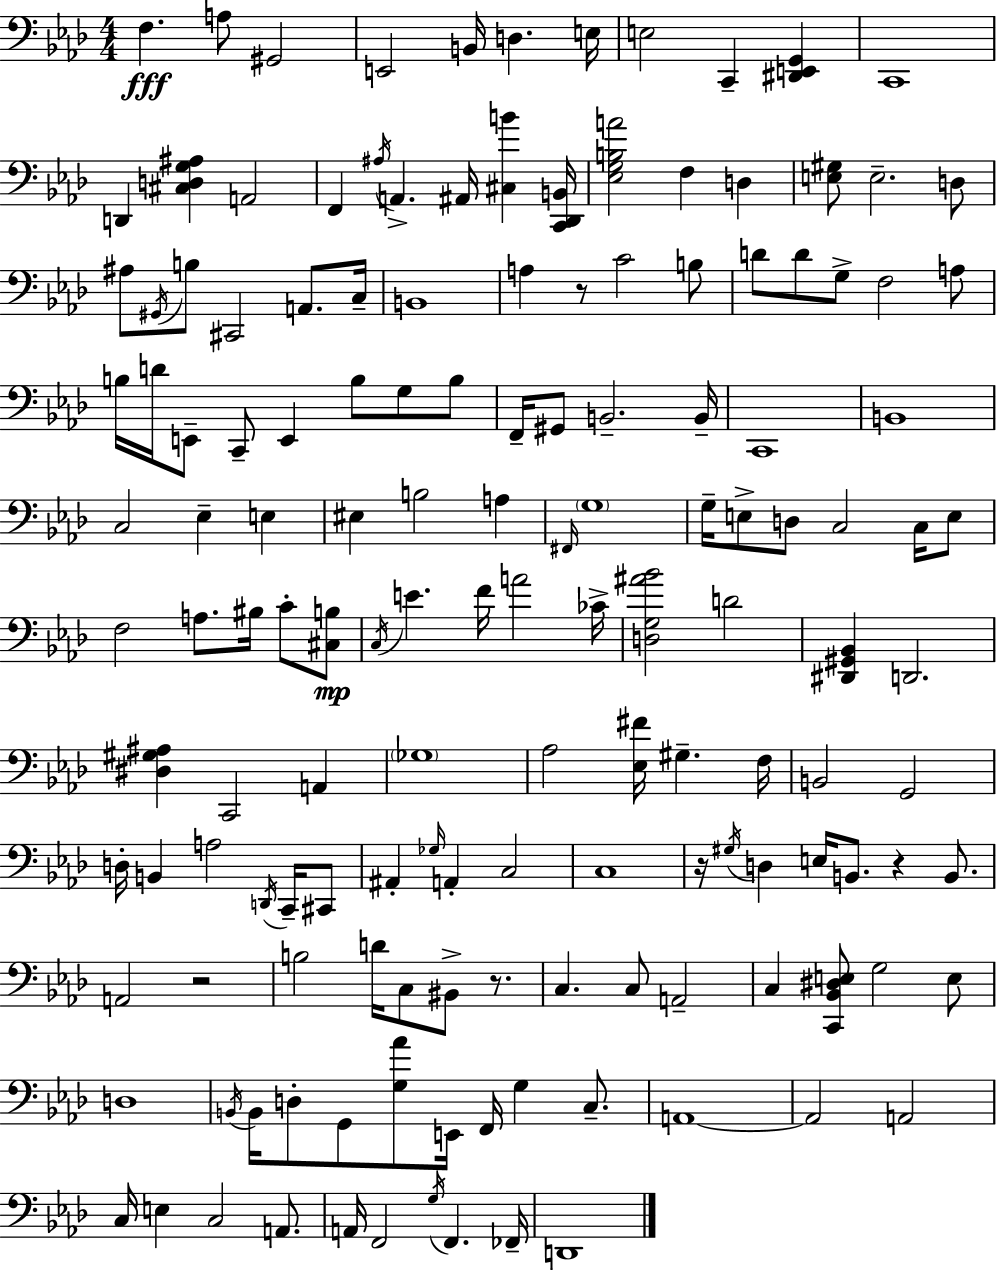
X:1
T:
M:4/4
L:1/8
K:Fm clef=bass
!fff!F,3 =A, ^G,,4 | =E,,4 =B,,/2 =D,3 =E,/2 | =E,4 !tenuto!C,,2 [^D,,=E,,G,,]2 | C,,8 |
=D,,2 [^C,=D,G,^A,]2 =A,,4 | F,,2 {/^A,/2} !accent!=A,,3 ^A,,/2 [^C,=B]2 [=C,,D,,=B,,]/2 | [E,G,=B,=A]4 F,2 =D,2 | [=E,^G,] !tenuto!=E,6 =D, |
^A, {/^G,,/2} =B, ^C,,4 =A,,3/2 !tenuto!=C,/2 | =B,,8 | =A,2 z C4 =B, | =D =D !accent!G, F,4 =A, |
=B,/2 =D/2 !tenuto!=E,, !tenuto!C,, =E,,2 =B, G, =B, | !tenuto!F,,/2 ^G,, !tenuto!=B,,6 !tenuto!=B,,/2 | C,,8 | =B,,8 |
C,4 !tenuto!E,2 =E,2 | ^E,2 =B,4 =A,2 | {^F,,/2} G,8 | !tenuto!G,/2 !accent!=E, =D, C,4 C,/2 =E, |
F,4 =A,3/2 ^B,/2 .C !mp![^C,=B,] | {/C,/2} =E3 F/2 =A4 !accent!_C/2 | [=D,G,^AB]4 =D4 | [^D,,^G,,B,,]2 =D,,6 |
[^D,^G,^A,]2 C,,4 =A,,2 | _G,8 | A,4 [E,^F]/2 !tenuto!^G,3 =F,/2 | =B,,4 G,,4 |
.=D,/2 =B,,2 =A,4 {/=D,,/2} !tenuto!C,,/2 ^C,, | .^A,,2 {_G,/2} .=A,,2 C,4 | C,8 | z/2 {/^G,/2} =D,2 =E,/2 =B,,3/2 z2 =B,,3/2 |
=A,,4 z4 | =B,4 =D/2 C, !accent!^B,, z3/2 | C,3 C, !tenuto!=A,,4 | C,2 [C,,B,,^D,=E,] G,4 =E, |
=D,8 | {/=B,,/2} =B,,/2 .=D, G,, [G,A] =E,,/2 F,,/2 G,2 !tenuto!C,3/2 | =A,,8- | =A,,4 =A,,4 |
C,/2 =E,2 C,4 =A,,3/2 | =A,,/2 F,,4 {/G,/2} F,,3 !tenuto!_F,,/2 | =D,,8 |]